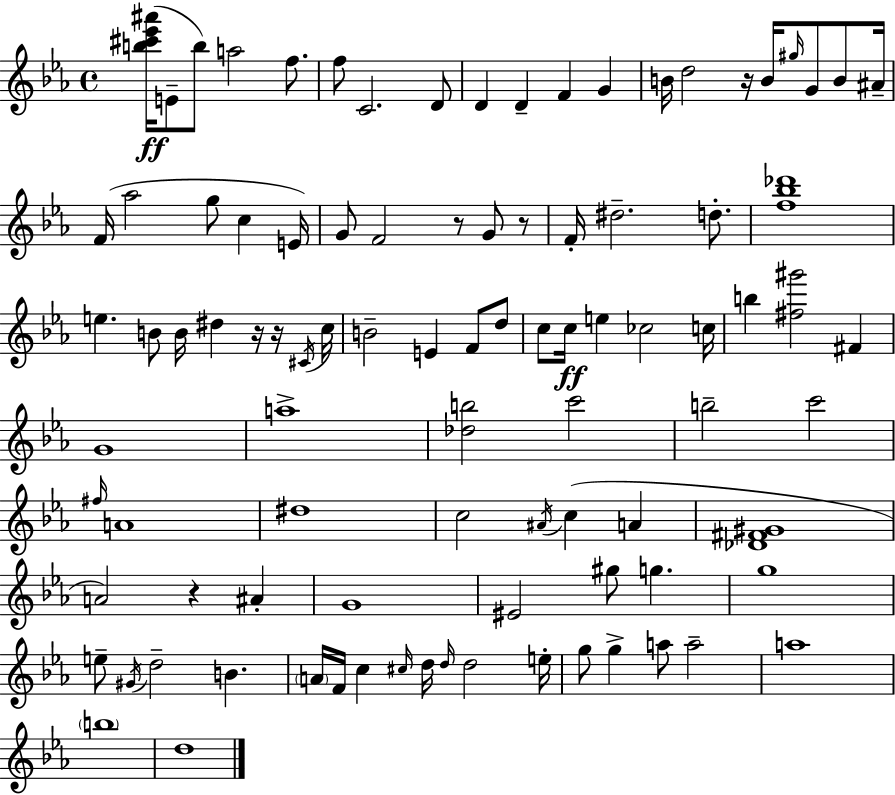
[B5,C#6,Eb6,A#6]/s E4/e B5/e A5/h F5/e. F5/e C4/h. D4/e D4/q D4/q F4/q G4/q B4/s D5/h R/s B4/s {G#5/s} G4/e B4/e A#4/s F4/s Ab5/h G5/e C5/q E4/s G4/e F4/h R/e G4/e R/e F4/s D#5/h. D5/e. [F5,Bb5,Db6]/w E5/q. B4/e B4/s D#5/q R/s R/s {C#4/s} C5/s B4/h E4/q F4/e D5/e C5/e C5/s E5/q Cb5/h C5/s B5/q [F#5,G#6]/h F#4/q G4/w A5/w [Db5,B5]/h C6/h B5/h C6/h {F#5/s} A4/w D#5/w C5/h {A#4/s} C5/q A4/q [Db4,F#4,G#4]/w A4/h R/q A#4/q G4/w E#4/h G#5/e G5/q. G5/w E5/e {G#4/s} D5/h B4/q. A4/s F4/s C5/q {C#5/s} D5/s {D5/s} D5/h E5/s G5/e G5/q A5/e A5/h A5/w B5/w D5/w